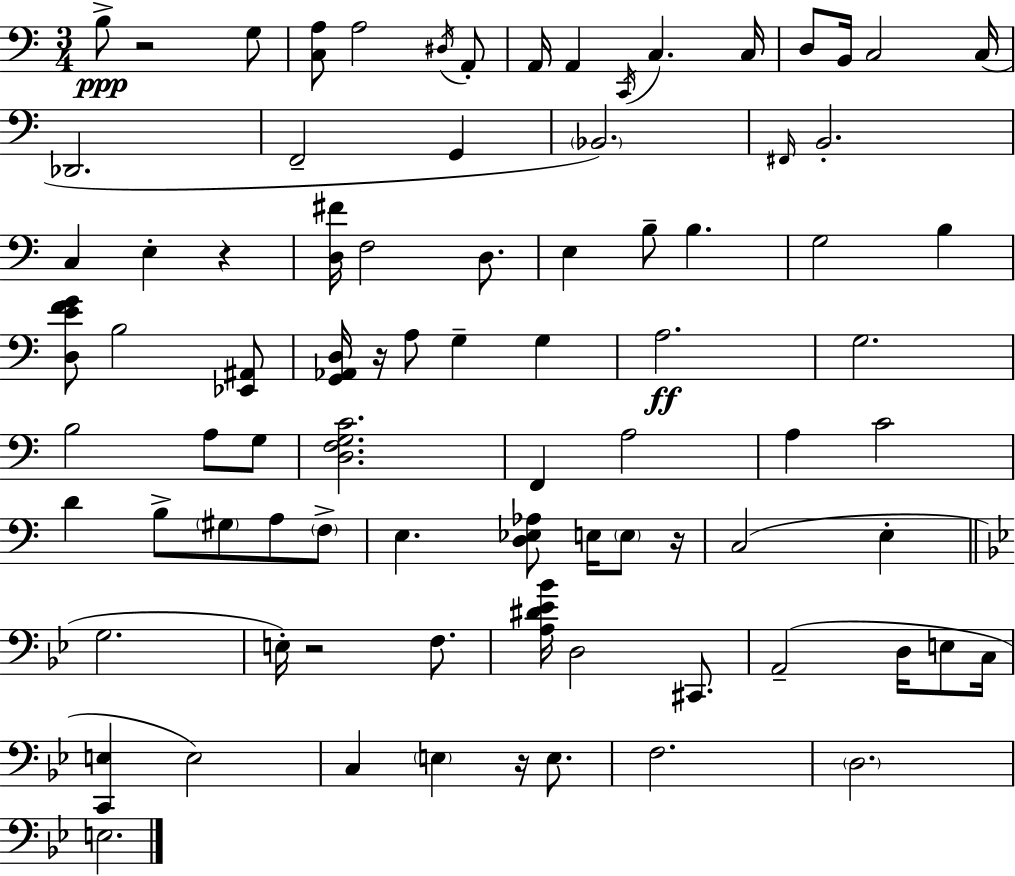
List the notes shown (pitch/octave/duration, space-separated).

B3/e R/h G3/e [C3,A3]/e A3/h {D#3/s} A2/e A2/s A2/q {C2/s} C3/q. C3/s D3/e B2/s C3/h C3/s Db2/h. F2/h G2/q Bb2/h. {F#2/s} B2/h. C3/q E3/q R/q [D3,F#4]/s F3/h D3/e. E3/q B3/e B3/q. G3/h B3/q [D3,E4,F4,G4]/e B3/h [Eb2,A#2]/e [G2,Ab2,D3]/s R/s A3/e G3/q G3/q A3/h. G3/h. B3/h A3/e G3/e [D3,F3,G3,C4]/h. F2/q A3/h A3/q C4/h D4/q B3/e G#3/e A3/e F3/e E3/q. [D3,Eb3,Ab3]/e E3/s E3/e R/s C3/h E3/q G3/h. E3/s R/h F3/e. [A3,D#4,Eb4,Bb4]/s D3/h C#2/e. A2/h D3/s E3/e C3/s [C2,E3]/q E3/h C3/q E3/q R/s E3/e. F3/h. D3/h. E3/h.